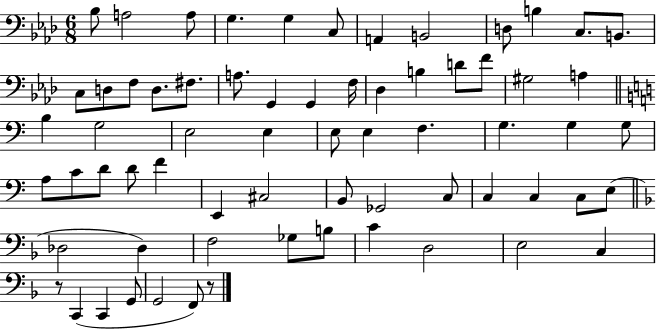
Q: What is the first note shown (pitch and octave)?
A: Bb3